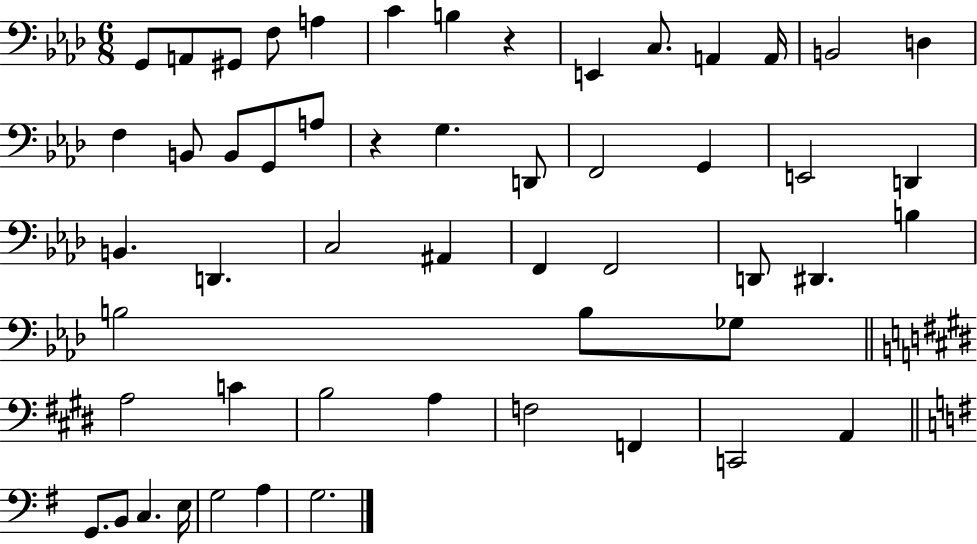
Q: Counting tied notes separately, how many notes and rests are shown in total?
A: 53